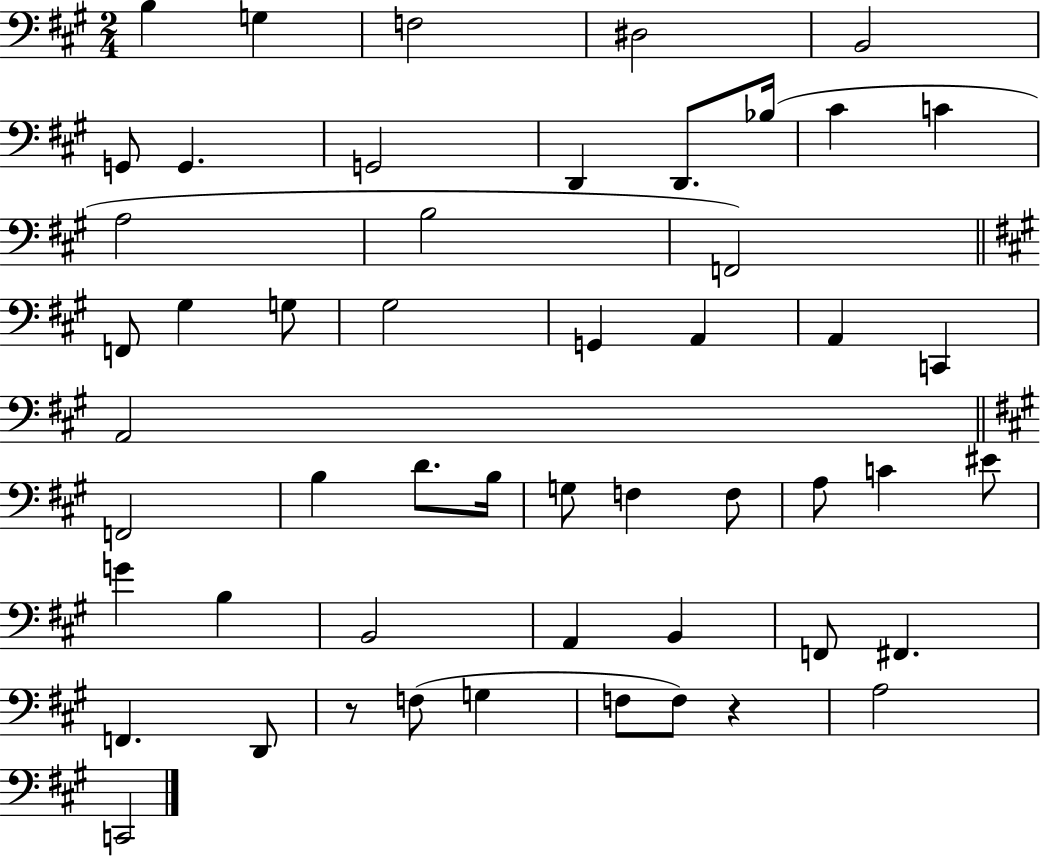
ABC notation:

X:1
T:
M:2/4
L:1/8
K:A clef=bass
B,2 =G,2 | =F,4 | ^D,4 | B,,4 |
=G,, =G,,3 | =G,,4 | D,,2 D,,3/2 (_B,/2 | C2 =C2 |
A,4 | B,4 | =F,,4) ||
K:A clef=bass
=F,, G,2 =G, | G,4 | =G,,2 A,,2 | A,,2 =C,,2 |
A,,4 ||
K:A clef=bass
=F,,4 | B,2 D3/2 B,/2 | =G, =F,2 =F, | A, =C2 ^E |
=G2 B,2 | B,,4 | A,,2 B,,2 | =F,, ^F,,3 |
=F,,3 D,, | z (=F, =G,2 | =F, =F,) z2 | A,4 |
=C,,4 |]